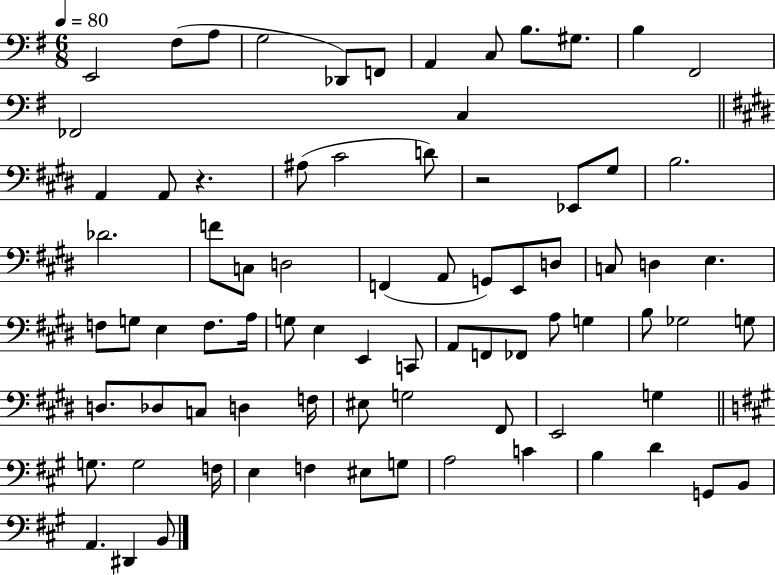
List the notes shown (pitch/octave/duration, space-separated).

E2/h F#3/e A3/e G3/h Db2/e F2/e A2/q C3/e B3/e. G#3/e. B3/q F#2/h Fb2/h C3/q A2/q A2/e R/q. A#3/e C#4/h D4/e R/h Eb2/e G#3/e B3/h. Db4/h. F4/e C3/e D3/h F2/q A2/e G2/e E2/e D3/e C3/e D3/q E3/q. F3/e G3/e E3/q F3/e. A3/s G3/e E3/q E2/q C2/e A2/e F2/e Fb2/e A3/e G3/q B3/e Gb3/h G3/e D3/e. Db3/e C3/e D3/q F3/s E#3/e G3/h F#2/e E2/h G3/q G3/e. G3/h F3/s E3/q F3/q E#3/e G3/e A3/h C4/q B3/q D4/q G2/e B2/e A2/q. D#2/q B2/e